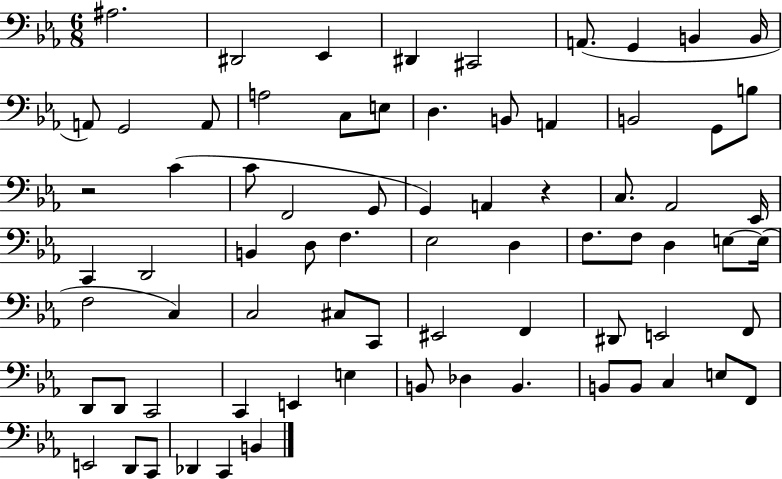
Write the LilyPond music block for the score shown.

{
  \clef bass
  \numericTimeSignature
  \time 6/8
  \key ees \major
  ais2. | dis,2 ees,4 | dis,4 cis,2 | a,8.( g,4 b,4 b,16 | \break a,8) g,2 a,8 | a2 c8 e8 | d4. b,8 a,4 | b,2 g,8 b8 | \break r2 c'4( | c'8 f,2 g,8 | g,4) a,4 r4 | c8. aes,2 ees,16 | \break c,4 d,2 | b,4 d8 f4. | ees2 d4 | f8. f8 d4 e8~ e16( | \break f2 c4) | c2 cis8 c,8 | eis,2 f,4 | dis,8 e,2 f,8 | \break d,8 d,8 c,2 | c,4 e,4 e4 | b,8 des4 b,4. | b,8 b,8 c4 e8 f,8 | \break e,2 d,8 c,8 | des,4 c,4 b,4 | \bar "|."
}